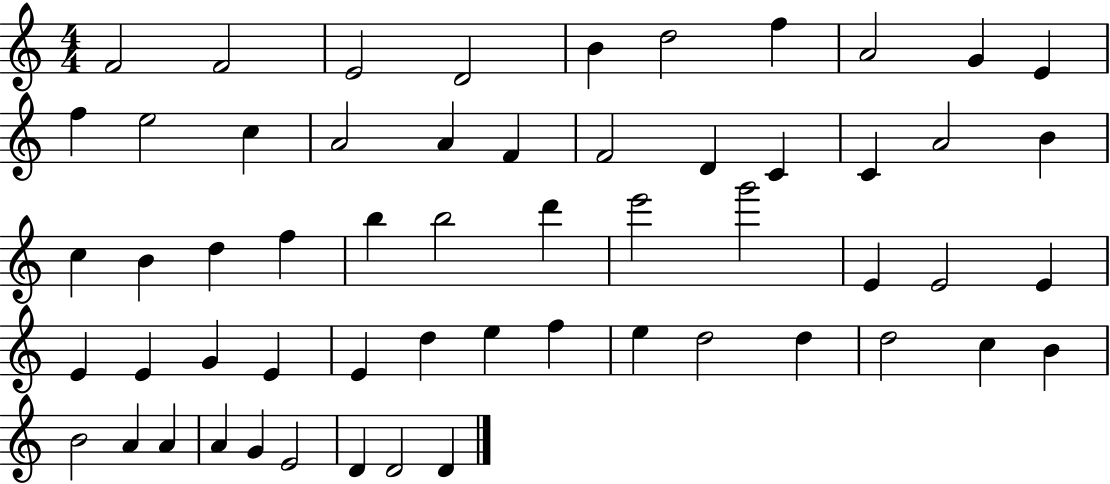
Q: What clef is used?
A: treble